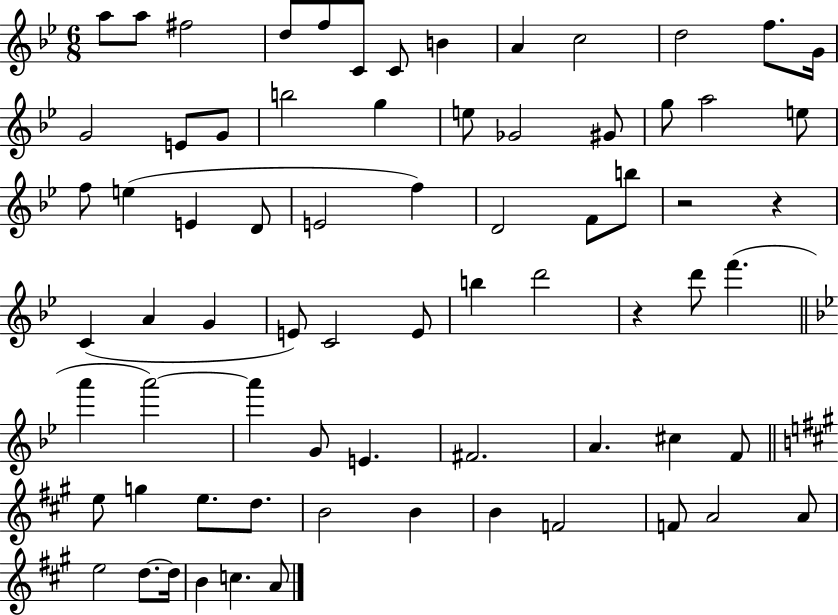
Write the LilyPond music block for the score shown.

{
  \clef treble
  \numericTimeSignature
  \time 6/8
  \key bes \major
  a''8 a''8 fis''2 | d''8 f''8 c'8 c'8 b'4 | a'4 c''2 | d''2 f''8. g'16 | \break g'2 e'8 g'8 | b''2 g''4 | e''8 ges'2 gis'8 | g''8 a''2 e''8 | \break f''8 e''4( e'4 d'8 | e'2 f''4) | d'2 f'8 b''8 | r2 r4 | \break c'4( a'4 g'4 | e'8) c'2 e'8 | b''4 d'''2 | r4 d'''8 f'''4.( | \break \bar "||" \break \key g \minor a'''4 a'''2~) | a'''4 g'8 e'4. | fis'2. | a'4. cis''4 f'8 | \break \bar "||" \break \key a \major e''8 g''4 e''8. d''8. | b'2 b'4 | b'4 f'2 | f'8 a'2 a'8 | \break e''2 d''8.~ d''16 | b'4 c''4. a'8 | \bar "|."
}